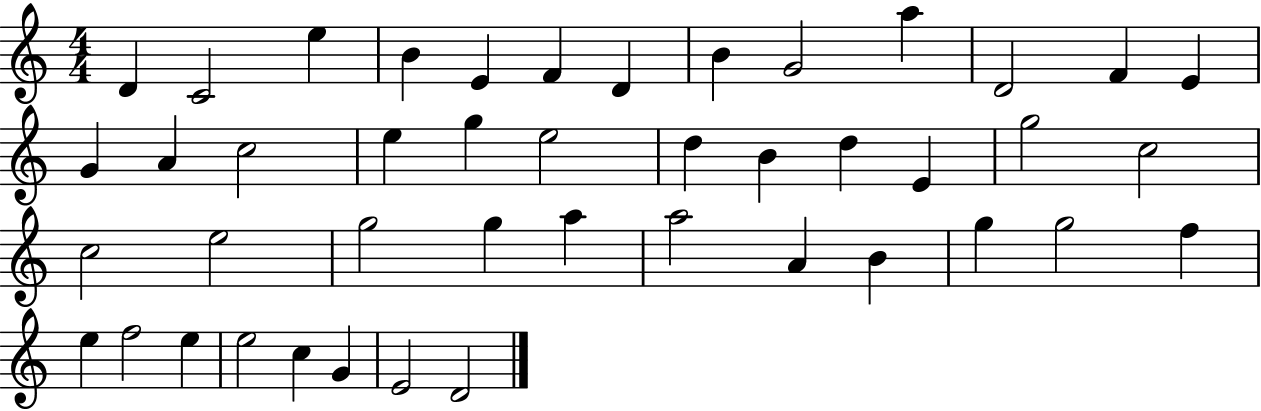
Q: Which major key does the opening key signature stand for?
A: C major